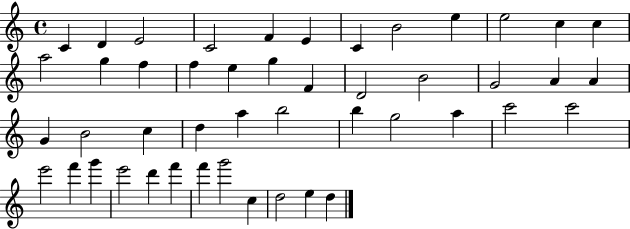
X:1
T:
M:C
L:1/8
K:C
C2 D2 E4 | C4 F2 E2 | C2 B4 e2 | e4 c2 c2 |
a4 g2 f2 | f2 e2 g2 F2 | D4 B4 | G4 A2 A2 |
G2 B4 c2 | d2 a2 b4 | b2 g4 a2 | c'4 c'4 |
e'4 f'2 g'2 | e'4 d'2 f'2 | f'2 g'4 c2 | d4 e2 d2 |]